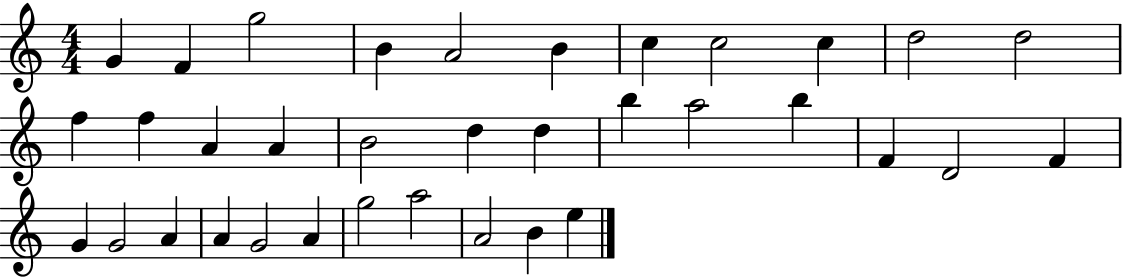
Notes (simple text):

G4/q F4/q G5/h B4/q A4/h B4/q C5/q C5/h C5/q D5/h D5/h F5/q F5/q A4/q A4/q B4/h D5/q D5/q B5/q A5/h B5/q F4/q D4/h F4/q G4/q G4/h A4/q A4/q G4/h A4/q G5/h A5/h A4/h B4/q E5/q